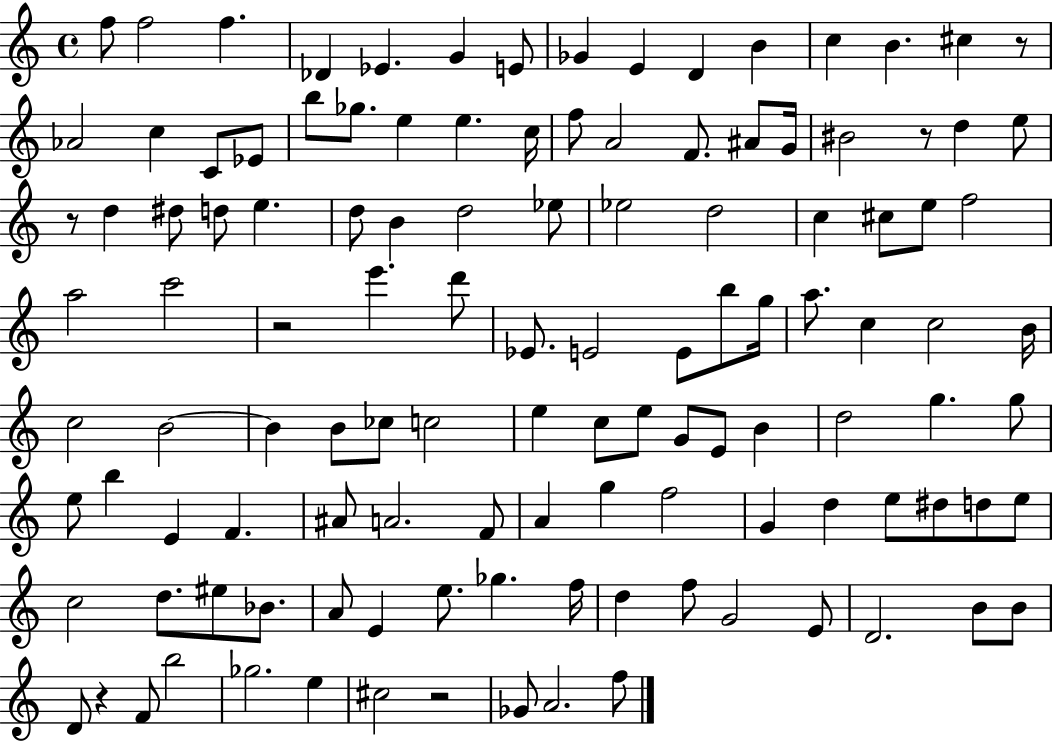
{
  \clef treble
  \time 4/4
  \defaultTimeSignature
  \key c \major
  f''8 f''2 f''4. | des'4 ees'4. g'4 e'8 | ges'4 e'4 d'4 b'4 | c''4 b'4. cis''4 r8 | \break aes'2 c''4 c'8 ees'8 | b''8 ges''8. e''4 e''4. c''16 | f''8 a'2 f'8. ais'8 g'16 | bis'2 r8 d''4 e''8 | \break r8 d''4 dis''8 d''8 e''4. | d''8 b'4 d''2 ees''8 | ees''2 d''2 | c''4 cis''8 e''8 f''2 | \break a''2 c'''2 | r2 e'''4. d'''8 | ees'8. e'2 e'8 b''8 g''16 | a''8. c''4 c''2 b'16 | \break c''2 b'2~ | b'4 b'8 ces''8 c''2 | e''4 c''8 e''8 g'8 e'8 b'4 | d''2 g''4. g''8 | \break e''8 b''4 e'4 f'4. | ais'8 a'2. f'8 | a'4 g''4 f''2 | g'4 d''4 e''8 dis''8 d''8 e''8 | \break c''2 d''8. eis''8 bes'8. | a'8 e'4 e''8. ges''4. f''16 | d''4 f''8 g'2 e'8 | d'2. b'8 b'8 | \break d'8 r4 f'8 b''2 | ges''2. e''4 | cis''2 r2 | ges'8 a'2. f''8 | \break \bar "|."
}